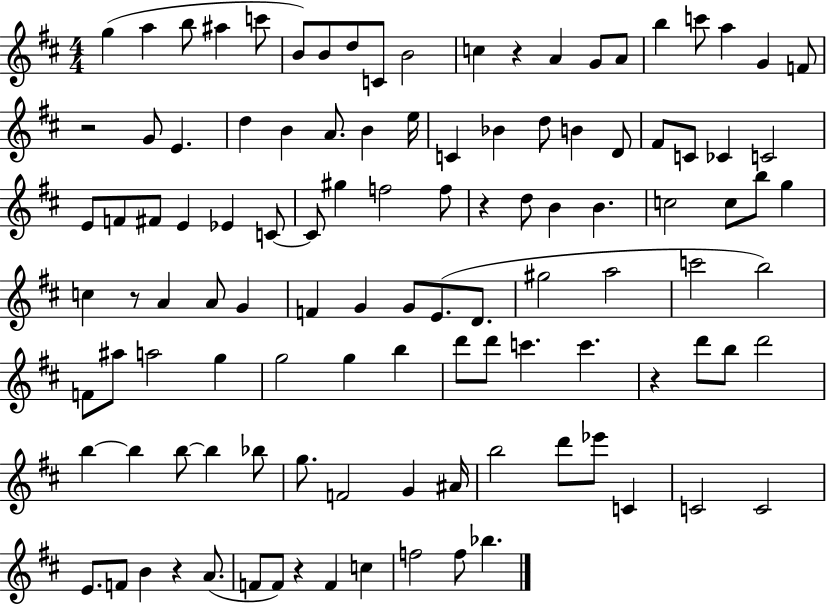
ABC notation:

X:1
T:
M:4/4
L:1/8
K:D
(g2 a2 b ^a2 =c' | B) B d =C B4 | =c2 z2 A2 G A | b2 =c' a2 G2 =F |
z4 G E3 | d2 B2 A3/2 B2 e/2 | =C2 _B2 d =B2 D | F =C _C2 =C4 |
E =F ^F E2 _E2 =C- | =C ^g2 =f4 =f | z2 d B2 B3 | =c4 =c b g2 |
=c2 z A2 A G2 | =F2 G2 G (E3/2 D3/2 | ^g4 a4 | =c'4 b4) |
=F ^a =a4 g2 | g4 g2 b2 | d' d' =c'3 =c'3 | z2 d' b d'4 |
b2- b2 b- b2 _b | g3/2 =F4 G2 ^A/2 | b4 d' _e' =C2 | =C4 =C4 |
E3/2 =F B2 z2 (A3/2 | =F =F) z2 =F2 =c2 | =f4 =f _b3 |]